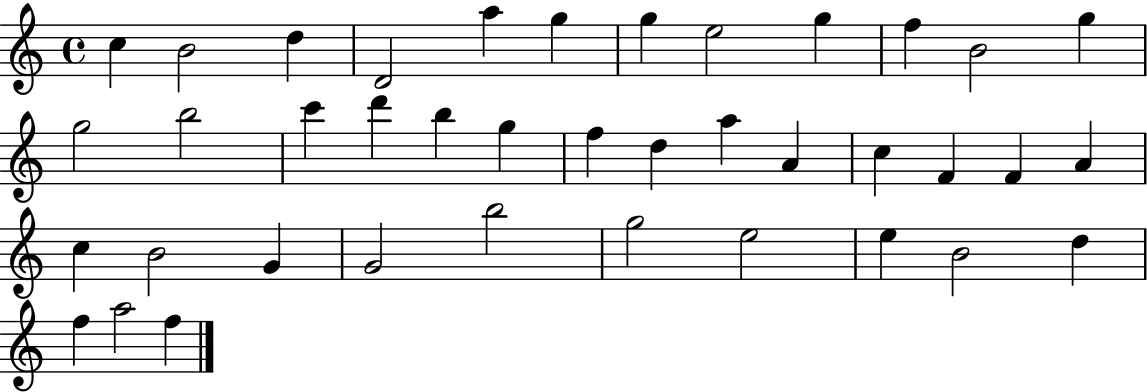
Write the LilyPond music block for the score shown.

{
  \clef treble
  \time 4/4
  \defaultTimeSignature
  \key c \major
  c''4 b'2 d''4 | d'2 a''4 g''4 | g''4 e''2 g''4 | f''4 b'2 g''4 | \break g''2 b''2 | c'''4 d'''4 b''4 g''4 | f''4 d''4 a''4 a'4 | c''4 f'4 f'4 a'4 | \break c''4 b'2 g'4 | g'2 b''2 | g''2 e''2 | e''4 b'2 d''4 | \break f''4 a''2 f''4 | \bar "|."
}